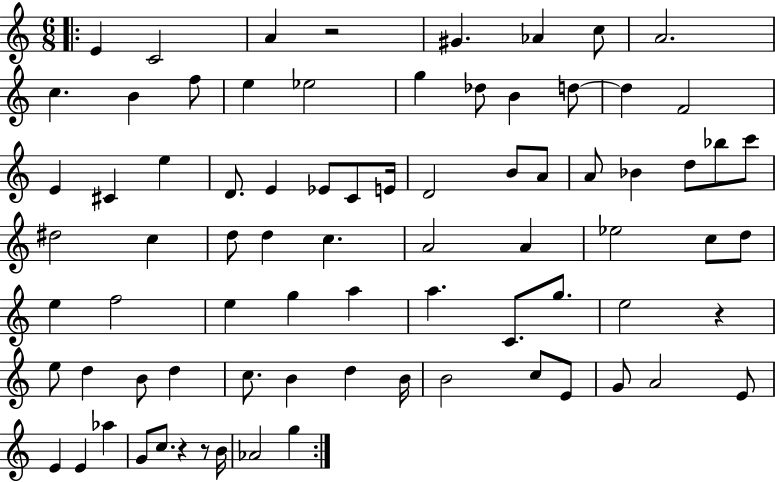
X:1
T:
M:6/8
L:1/8
K:C
|: E2 C4 | A2 z4 | ^G3 _A2 c | A6 |
c3 B2 f | e2 _e4 | g2 _d B2 =d- | d2 F4 |
E2 ^C2 e2 | D3/2 E2 _E C =E/2 | D4 B A | A _B2 d _b c' |
^d4 c2 | d d2 c3 | A4 A2 | _e4 c d |
e2 f4 | e2 g2 a2 | a3 C3/2 g3/2 | e4 z2 |
e d2 B d2 | c3/2 B2 d2 B/2 | B4 c E | G A4 E |
E2 E2 _a2 | G c3/2 z2 z B/2 | _A4 g2 :|